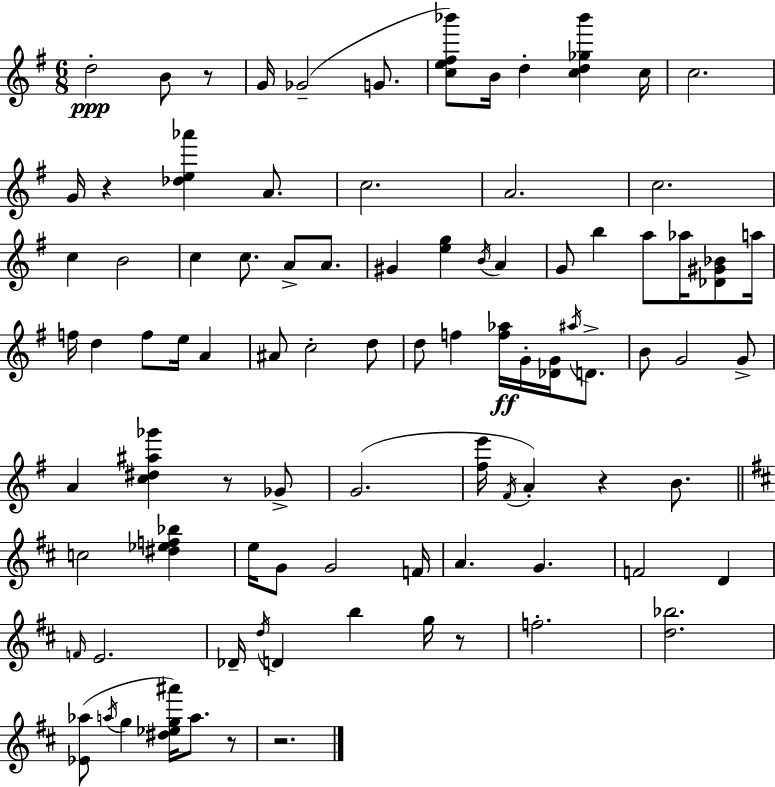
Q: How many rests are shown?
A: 7